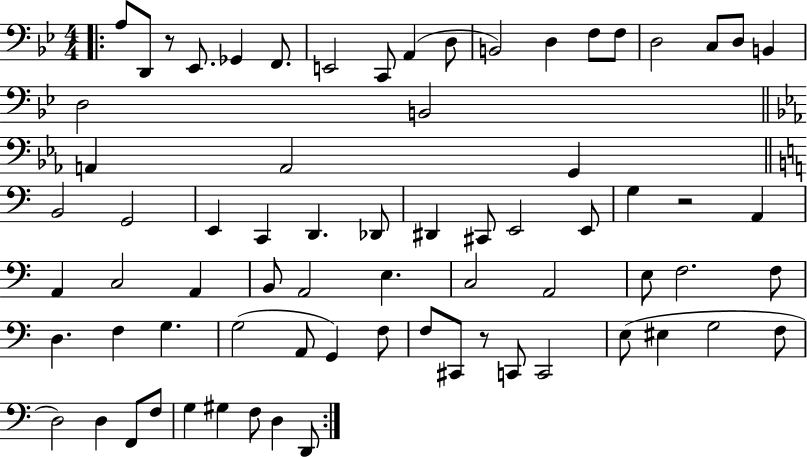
{
  \clef bass
  \numericTimeSignature
  \time 4/4
  \key bes \major
  \repeat volta 2 { \bar ".|:" a8 d,8 r8 ees,8. ges,4 f,8. | e,2 c,8 a,4( d8 | b,2) d4 f8 f8 | d2 c8 d8 b,4 | \break d2 b,2 | \bar "||" \break \key c \minor a,4 a,2 g,4 | \bar "||" \break \key a \minor b,2 g,2 | e,4 c,4 d,4. des,8 | dis,4 cis,8 e,2 e,8 | g4 r2 a,4 | \break a,4 c2 a,4 | b,8 a,2 e4. | c2 a,2 | e8 f2. f8 | \break d4. f4 g4. | g2( a,8 g,4) f8 | f8 cis,8 r8 c,8 c,2 | e8( eis4 g2 f8 | \break d2) d4 f,8 f8 | g4 gis4 f8 d4 d,8 | }
}